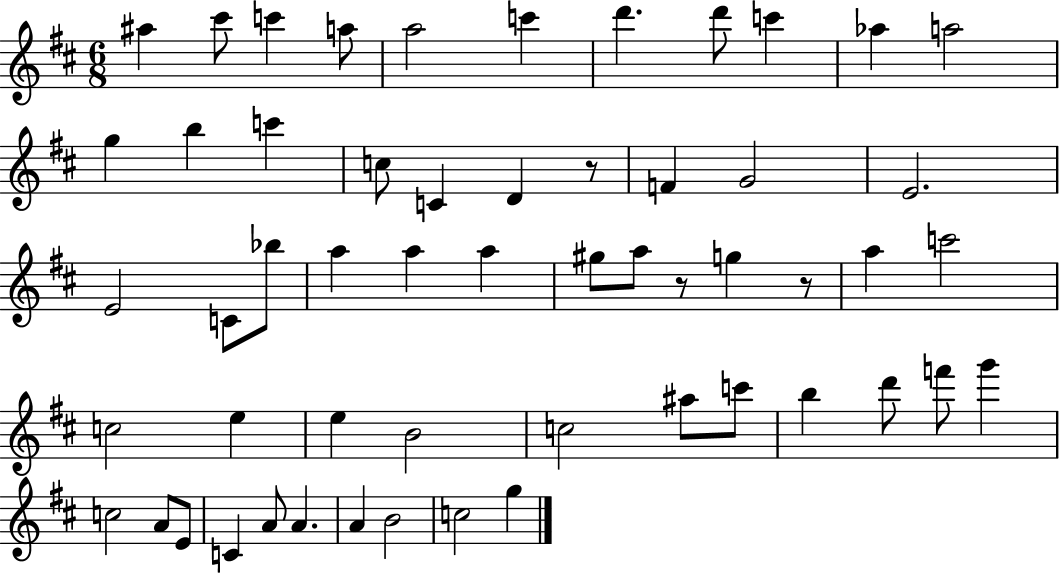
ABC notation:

X:1
T:
M:6/8
L:1/8
K:D
^a2 c' =c'2 =a | a4 =c'2 | d'3 d' =c'2 | _a2 =a4 |
g2 b2 =c'2 | =c =C2 D2 z | =F2 G4 | E6 |
E4 =C _b | a2 a2 a2 | ^g a z =g2 z | a2 =c'4 |
=c4 e2 | e2 B4 | =c4 ^a =c' | b2 d' =f' g'2 |
=c4 A E | =C2 A A3 | A2 B4 | =c4 g2 |]